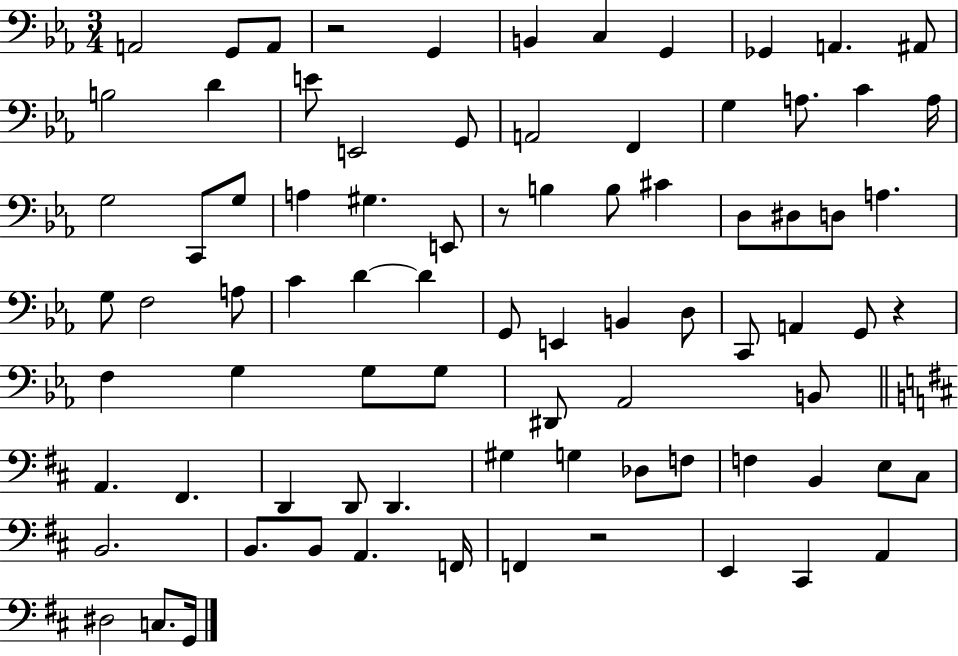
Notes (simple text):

A2/h G2/e A2/e R/h G2/q B2/q C3/q G2/q Gb2/q A2/q. A#2/e B3/h D4/q E4/e E2/h G2/e A2/h F2/q G3/q A3/e. C4/q A3/s G3/h C2/e G3/e A3/q G#3/q. E2/e R/e B3/q B3/e C#4/q D3/e D#3/e D3/e A3/q. G3/e F3/h A3/e C4/q D4/q D4/q G2/e E2/q B2/q D3/e C2/e A2/q G2/e R/q F3/q G3/q G3/e G3/e D#2/e Ab2/h B2/e A2/q. F#2/q. D2/q D2/e D2/q. G#3/q G3/q Db3/e F3/e F3/q B2/q E3/e C#3/e B2/h. B2/e. B2/e A2/q. F2/s F2/q R/h E2/q C#2/q A2/q D#3/h C3/e. G2/s